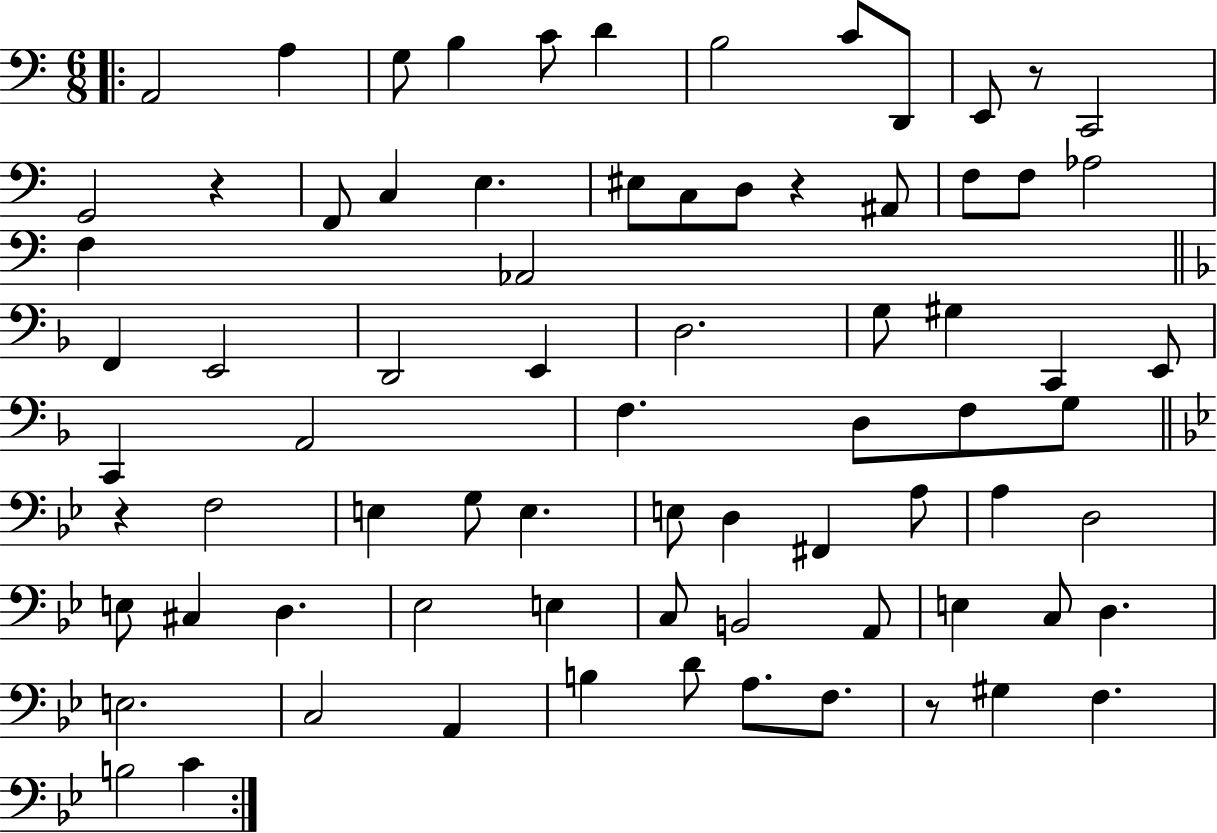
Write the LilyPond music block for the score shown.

{
  \clef bass
  \numericTimeSignature
  \time 6/8
  \key c \major
  \repeat volta 2 { \bar ".|:" a,2 a4 | g8 b4 c'8 d'4 | b2 c'8 d,8 | e,8 r8 c,2 | \break g,2 r4 | f,8 c4 e4. | eis8 c8 d8 r4 ais,8 | f8 f8 aes2 | \break f4 aes,2 | \bar "||" \break \key f \major f,4 e,2 | d,2 e,4 | d2. | g8 gis4 c,4 e,8 | \break c,4 a,2 | f4. d8 f8 g8 | \bar "||" \break \key g \minor r4 f2 | e4 g8 e4. | e8 d4 fis,4 a8 | a4 d2 | \break e8 cis4 d4. | ees2 e4 | c8 b,2 a,8 | e4 c8 d4. | \break e2. | c2 a,4 | b4 d'8 a8. f8. | r8 gis4 f4. | \break b2 c'4 | }
}